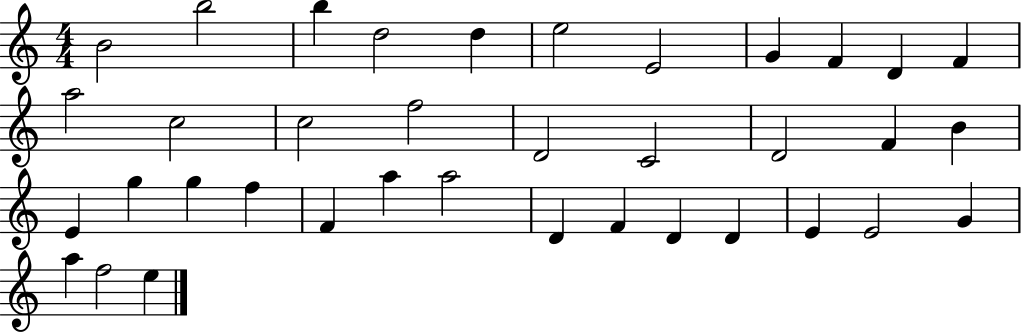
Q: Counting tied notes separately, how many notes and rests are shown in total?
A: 37